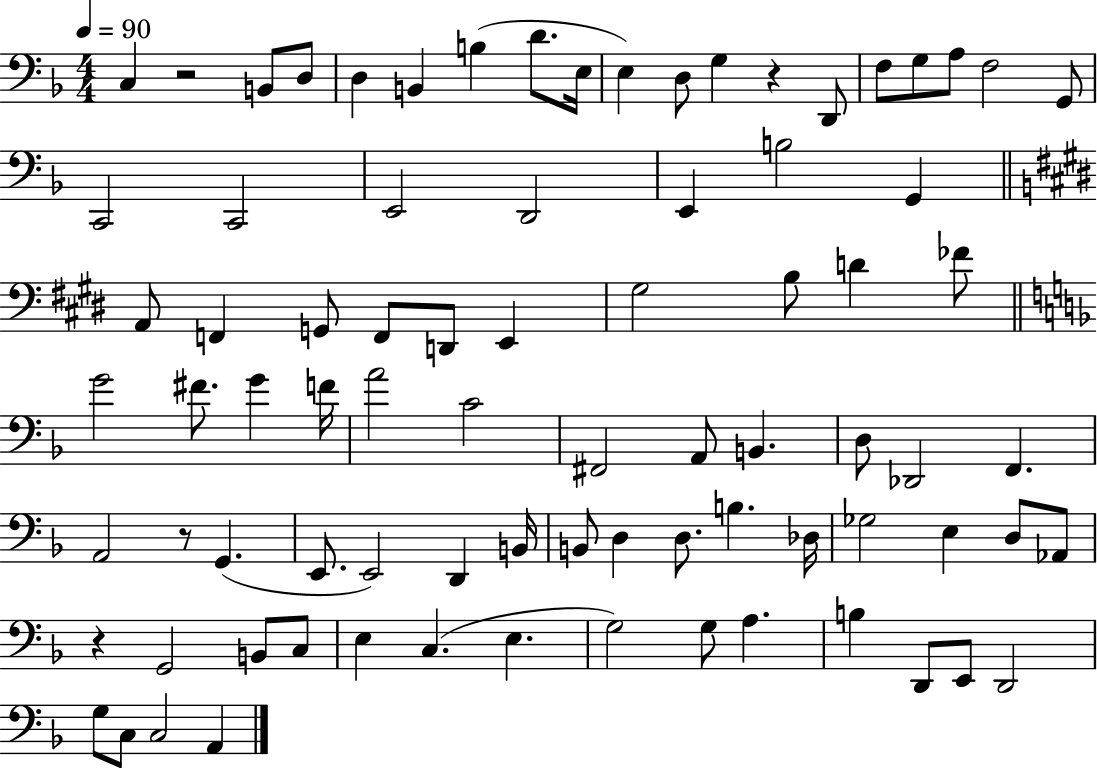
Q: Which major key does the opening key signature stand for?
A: F major